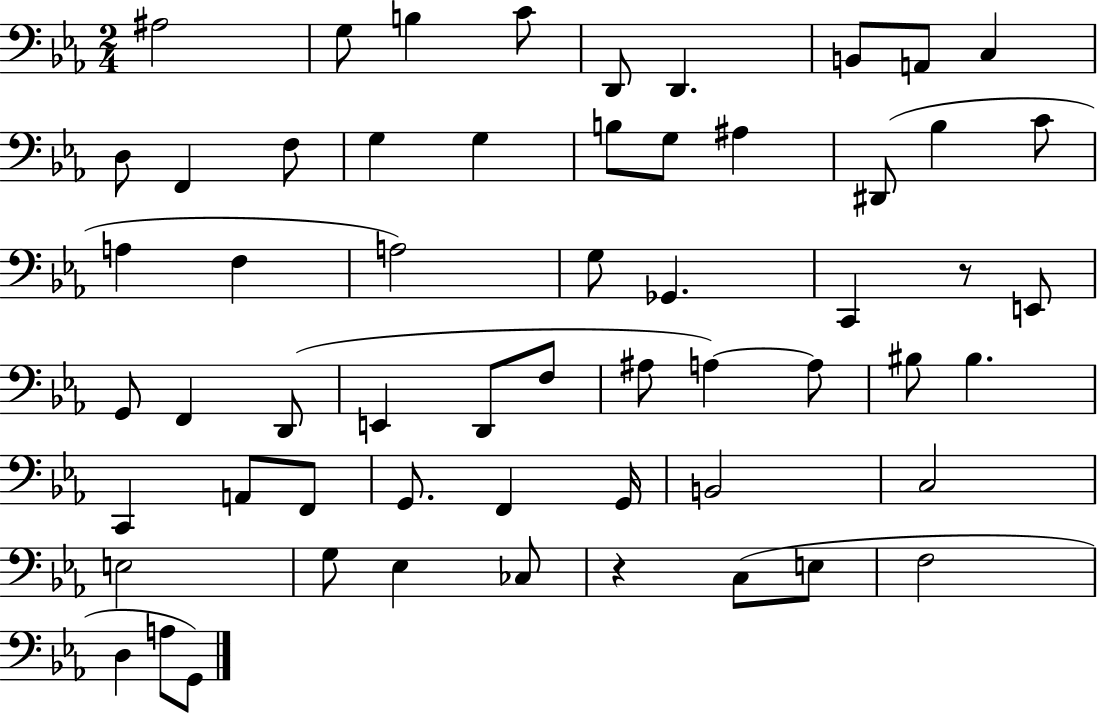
A#3/h G3/e B3/q C4/e D2/e D2/q. B2/e A2/e C3/q D3/e F2/q F3/e G3/q G3/q B3/e G3/e A#3/q D#2/e Bb3/q C4/e A3/q F3/q A3/h G3/e Gb2/q. C2/q R/e E2/e G2/e F2/q D2/e E2/q D2/e F3/e A#3/e A3/q A3/e B#3/e B#3/q. C2/q A2/e F2/e G2/e. F2/q G2/s B2/h C3/h E3/h G3/e Eb3/q Cb3/e R/q C3/e E3/e F3/h D3/q A3/e G2/e